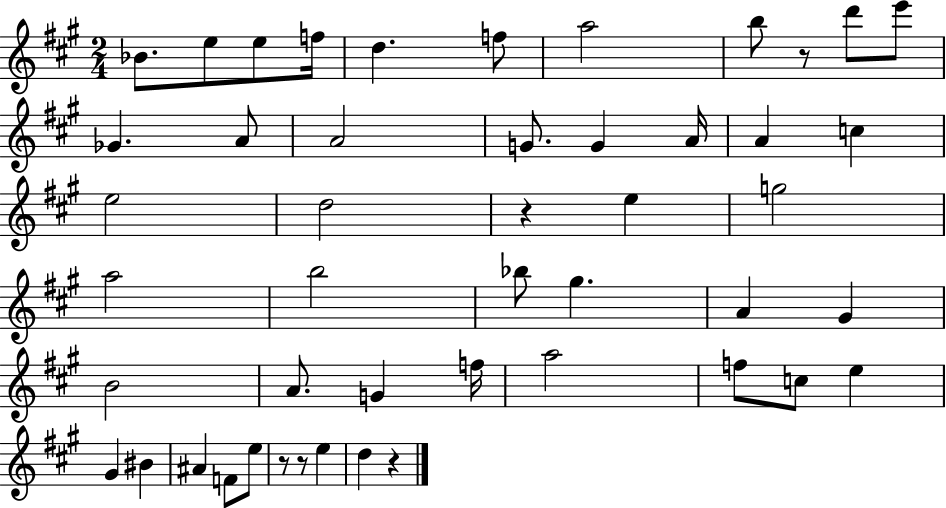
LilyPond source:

{
  \clef treble
  \numericTimeSignature
  \time 2/4
  \key a \major
  bes'8. e''8 e''8 f''16 | d''4. f''8 | a''2 | b''8 r8 d'''8 e'''8 | \break ges'4. a'8 | a'2 | g'8. g'4 a'16 | a'4 c''4 | \break e''2 | d''2 | r4 e''4 | g''2 | \break a''2 | b''2 | bes''8 gis''4. | a'4 gis'4 | \break b'2 | a'8. g'4 f''16 | a''2 | f''8 c''8 e''4 | \break gis'4 bis'4 | ais'4 f'8 e''8 | r8 r8 e''4 | d''4 r4 | \break \bar "|."
}